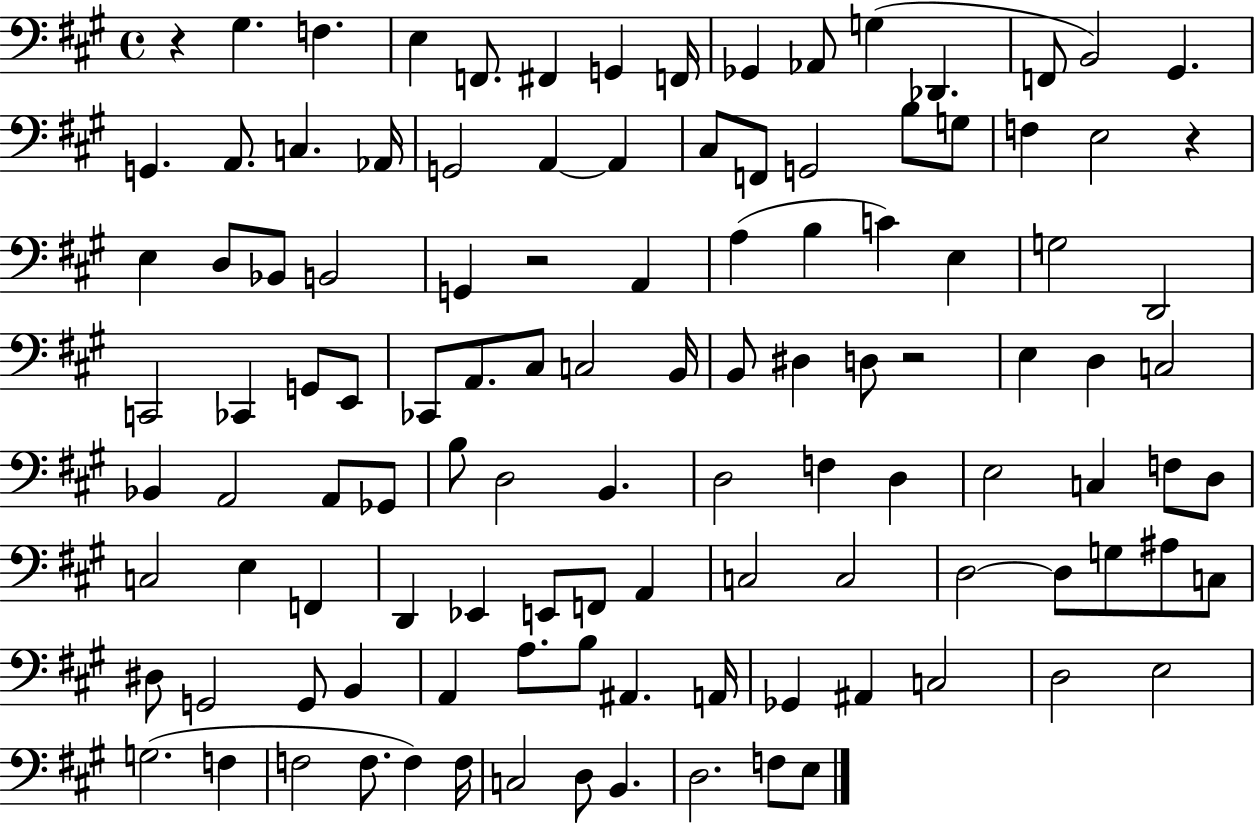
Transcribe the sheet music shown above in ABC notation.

X:1
T:
M:C
L:1/8
K:A clef=bass
z2 G,3 =F,3 | E,2 =F,,3/2 ^F,,2 =G,,2 =F,,/2 | _G,,2 _A,, (=G,2 _D,,3 | =F,, B,,4) G,,3 |
=G,,3 A,,3/2 =C,3 _A,,/2 | =G,,4 A,,2- A,,2 | C, =F,, =G,,4 B, =G, | =F,2 E,4 z2 |
E,2 D, _B,, =B,,4 | =G,,2 z4 A,,2 | (A,2 B,2 =C2) E,2 | =G,4 D,,4 |
=C,,4 _C,,2 =G,, E,, | _C,, A,,3/2 ^C, =C,4 B,,/2 | B,, ^D,2 =D, z4 | E,2 D,2 =C,4 |
_B,,2 A,,4 A,, _G,, | B, D,4 B,,3 | D,4 =F,2 D,2 | E,4 =C,2 =F, D, |
=C,4 E,2 =F,,2 | D,,2 _E,,2 =E,, =F,, A,,2 | =C,4 =C,4 | D,4- D, =G, ^A, =C, |
^D, =G,,4 =G,, B,,2 | A,,2 A,3/2 B, ^A,,3 =A,,/2 | _G,,2 ^A,,2 =C,4 | D,4 E,4 |
(=G,6 =F,2 | =F,4 =F,3/2 =F,2) =F,/2 | =C,4 D, B,,3 | D,6 =F, E, |]